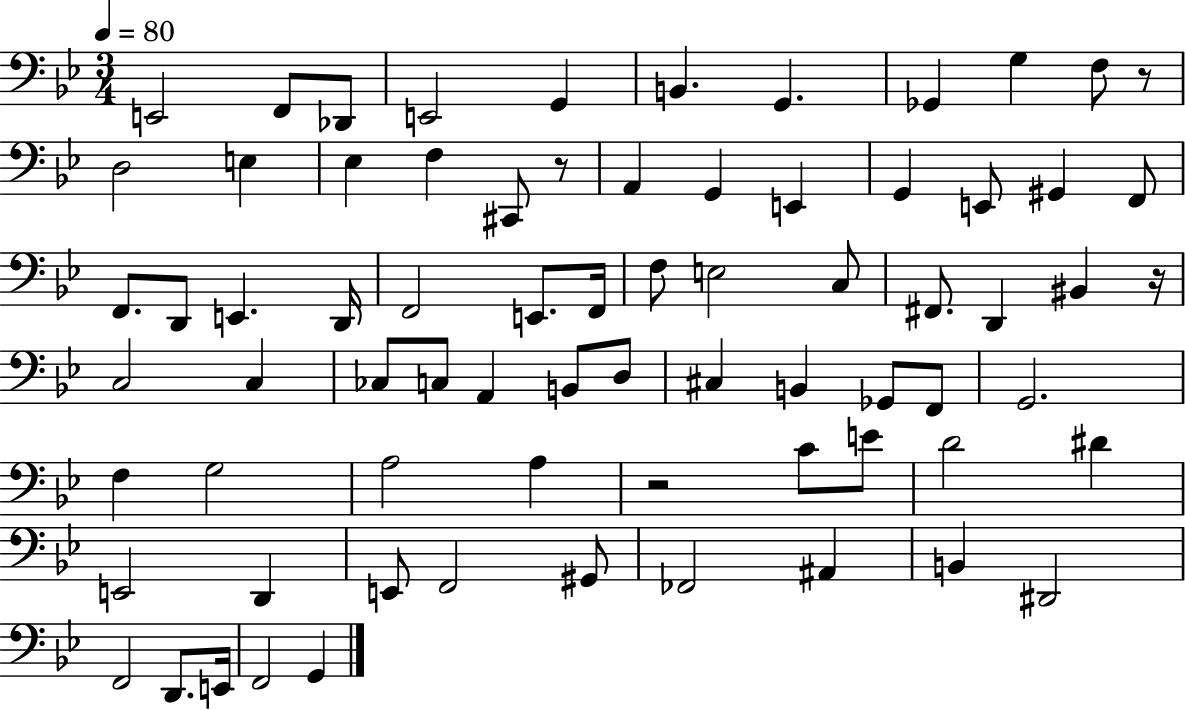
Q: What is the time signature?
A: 3/4